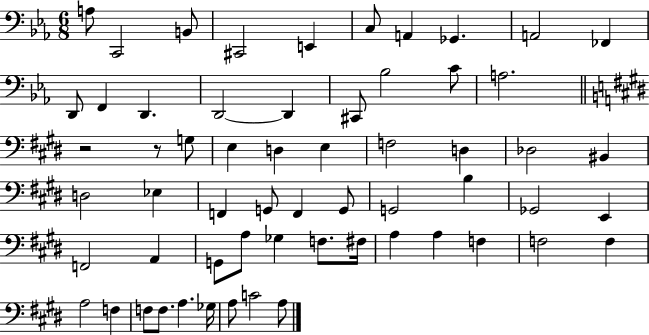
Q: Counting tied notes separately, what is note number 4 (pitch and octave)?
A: C#2